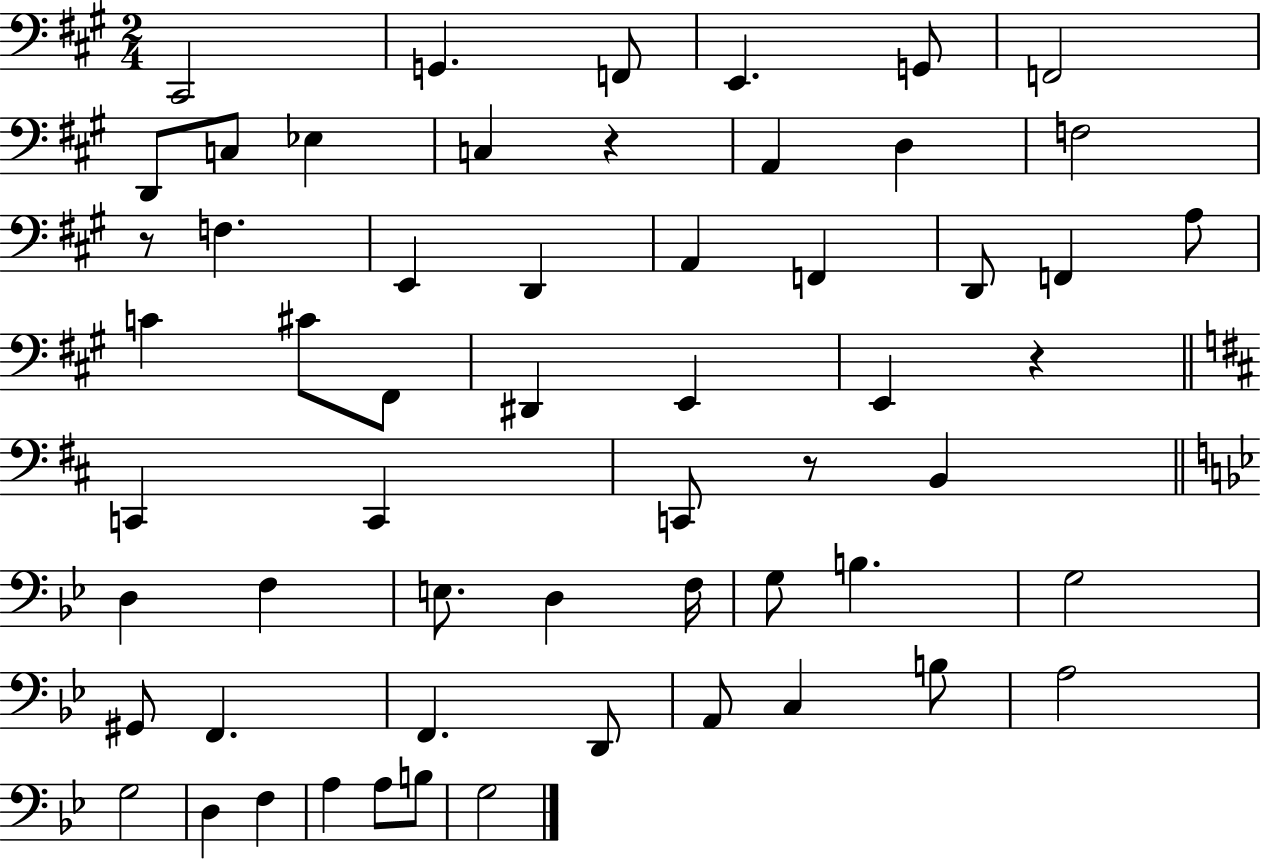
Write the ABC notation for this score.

X:1
T:
M:2/4
L:1/8
K:A clef=bass
C,,4 | =G,,3 =F,, | E,,3 =G,, | =F,,4 |
D,, =C, _E,2 | =C,2 z2 | A,,2 D,2 | =F,4 |
z =F,3 | E,,2 D,,2 | A,,2 =F,,2 | D,, =F,,2 A, |
=C2 ^C F,, | ^D,,2 E,,2 | E,,2 z2 ||
K:Bm clef=bass
=C,,2 =C,,2 | =C,, z B,,2 ||
K:Gm clef=bass
D,2 F,2 | =E,3/2 D,2 F,/2 | G, =B,3 | G,4 |
^G,, F,,3 | F,,3 D,, | A,, C,2 =B, | A,4 |
G,4 | D,2 F,2 | A,2 A, =B, | G,4 |]